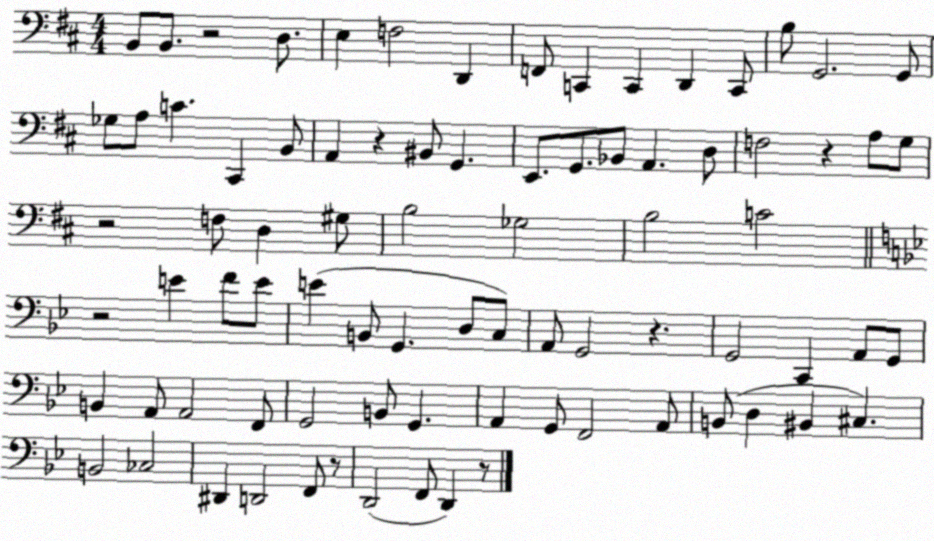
X:1
T:
M:4/4
L:1/8
K:D clef=bass
B,, B,,3/2 z4 D,3/2 | E,2 =F,4 D,,2 | =F,, =C,,2 =C,,2 D,,2 =C,, | B, G,,6 G,, |
_G, A, =C3 ^C,,2 B,, | A,,2 z2 ^B,, G,,3 | E,,3/2 G,,3/2 _B,, A,,3 D, | =F,4 z2 A, G, |
z4 =F, D,2 ^G, | B,4 _G,4 | B,4 =C4 ||
K:Bb clef=bass
z4 =E2 F =E | (=E2 =B,, G,,3 D, C,) | A,, G,,4 z3 | G,,4 C,,2 A,, G,, |
=B,,2 A,, A,,4 F,, | G,,4 =B,, G,,3 | A,,2 G,, F,,4 A,, | (=B,, D,2 ^B,,2 ^C,3) |
=B,,4 _C,4 | ^D,,2 =D,,4 F,, z | (D,,4 F,, D,,2) z |]